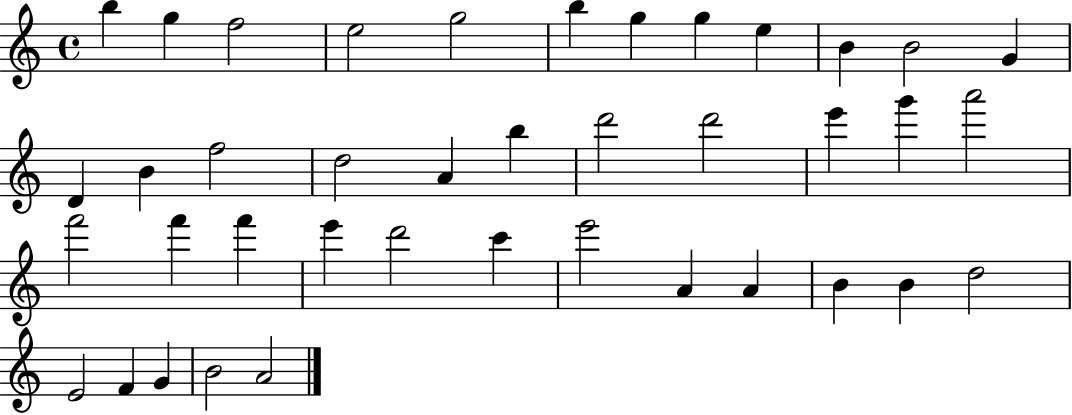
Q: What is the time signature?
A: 4/4